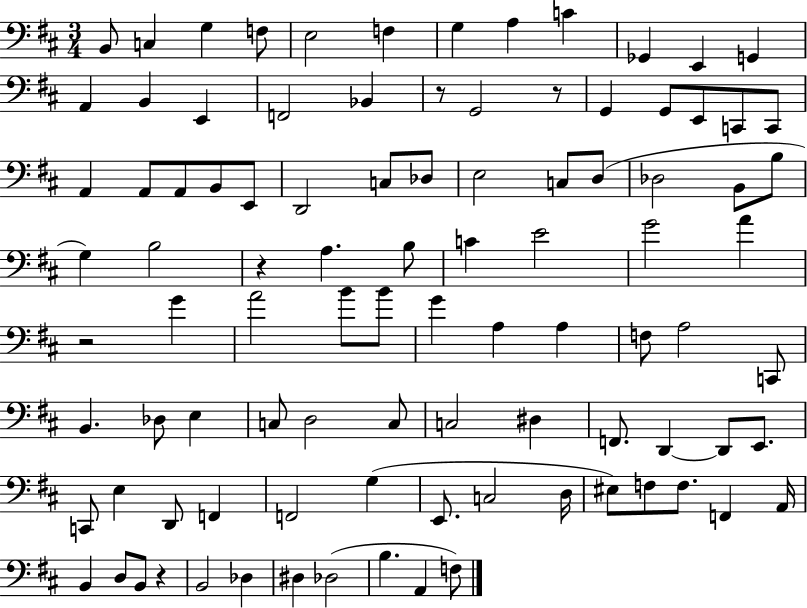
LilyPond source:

{
  \clef bass
  \numericTimeSignature
  \time 3/4
  \key d \major
  b,8 c4 g4 f8 | e2 f4 | g4 a4 c'4 | ges,4 e,4 g,4 | \break a,4 b,4 e,4 | f,2 bes,4 | r8 g,2 r8 | g,4 g,8 e,8 c,8 c,8 | \break a,4 a,8 a,8 b,8 e,8 | d,2 c8 des8 | e2 c8 d8( | des2 b,8 b8 | \break g4) b2 | r4 a4. b8 | c'4 e'2 | g'2 a'4 | \break r2 g'4 | a'2 b'8 b'8 | g'4 a4 a4 | f8 a2 c,8 | \break b,4. des8 e4 | c8 d2 c8 | c2 dis4 | f,8. d,4~ d,8 e,8. | \break c,8 e4 d,8 f,4 | f,2 g4( | e,8. c2 d16 | eis8) f8 f8. f,4 a,16 | \break b,4 d8 b,8 r4 | b,2 des4 | dis4 des2( | b4. a,4 f8) | \break \bar "|."
}